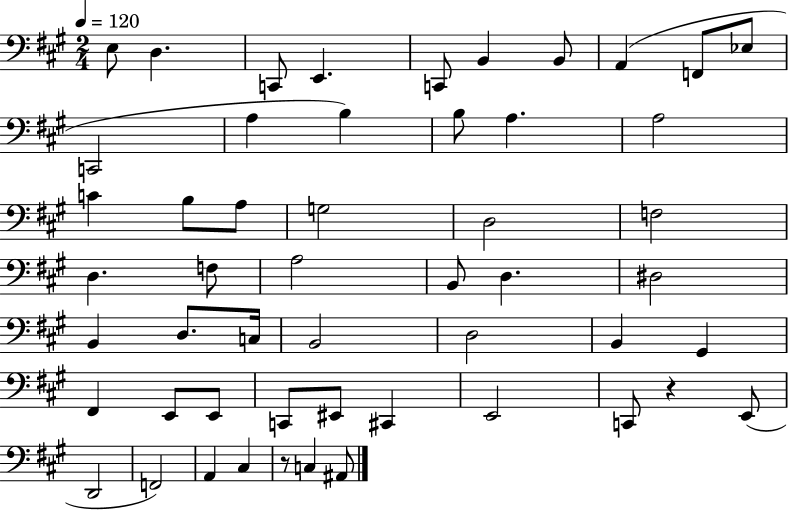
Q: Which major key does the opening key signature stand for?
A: A major